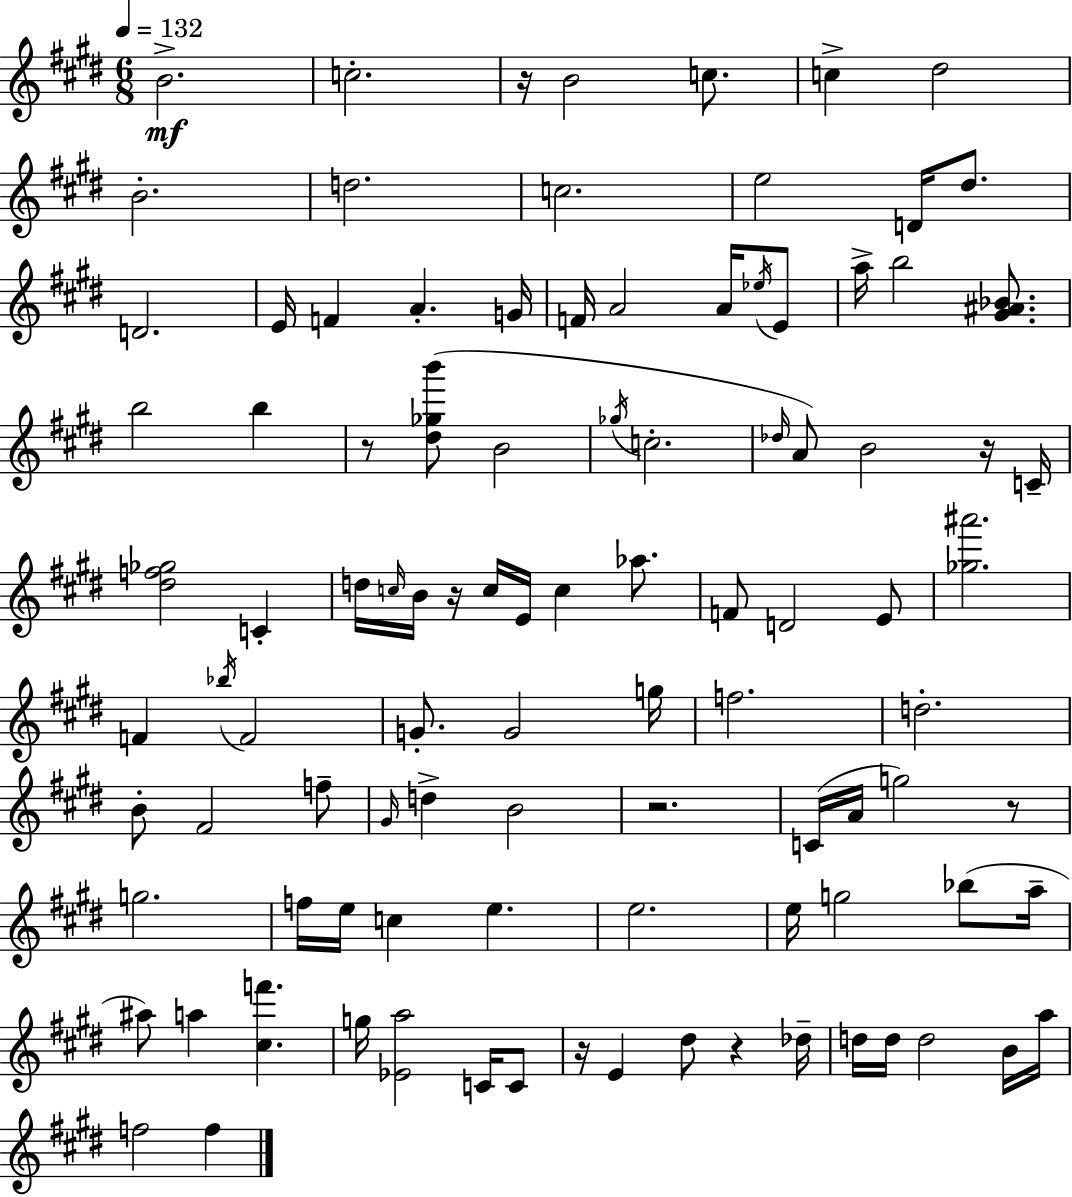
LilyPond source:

{
  \clef treble
  \numericTimeSignature
  \time 6/8
  \key e \major
  \tempo 4 = 132
  b'2.->\mf | c''2.-. | r16 b'2 c''8. | c''4-> dis''2 | \break b'2.-. | d''2. | c''2. | e''2 d'16 dis''8. | \break d'2. | e'16 f'4 a'4.-. g'16 | f'16 a'2 a'16 \acciaccatura { ees''16 } e'8 | a''16-> b''2 <gis' ais' bes'>8. | \break b''2 b''4 | r8 <dis'' ges'' b'''>8( b'2 | \acciaccatura { ges''16 } c''2.-. | \grace { des''16 }) a'8 b'2 r16 c'16-- | \break <dis'' f'' ges''>2 c'4-. | d''16 \grace { c''16 } b'16 r16 c''16 e'16 c''4 aes''8. | f'8 d'2 e'8 | <ges'' ais'''>2. | \break f'4 \acciaccatura { bes''16 } f'2 | g'8.-. g'2 g''16 | f''2. | d''2.-. | \break b'8-. fis'2 f''8-- | \grace { gis'16 } d''4-> b'2 | r2. | c'16( a'16 g''2) r8 | \break g''2. | f''16 e''16 c''4 e''4. | e''2. | e''16 g''2 bes''8( a''16-- | \break ais''8) a''4 <cis'' f'''>4. | g''16 <ees' a''>2 c'16 c'8 | r16 e'4 dis''8 r4 des''16-- | d''16 d''16 d''2 b'16 a''16 | \break f''2 f''4 | \bar "|."
}